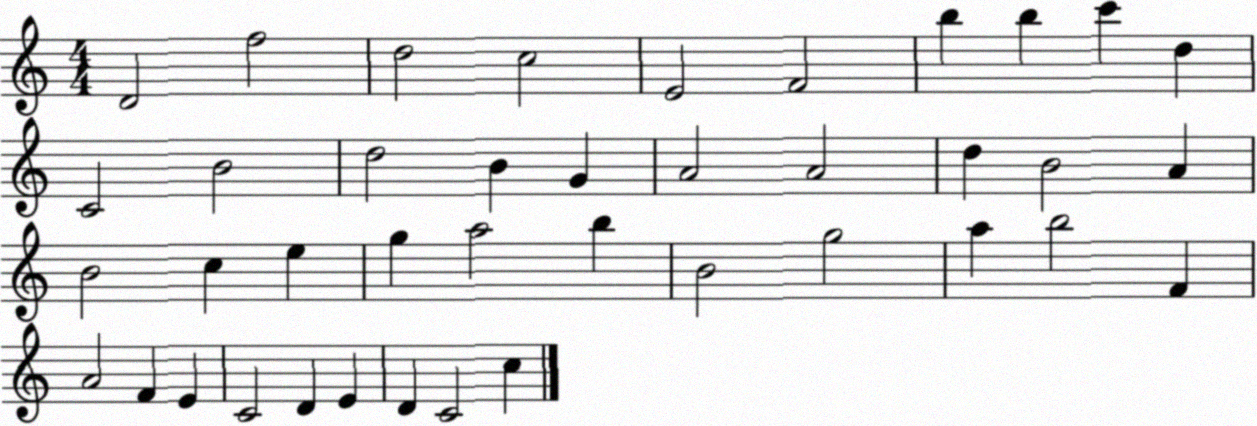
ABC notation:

X:1
T:
M:4/4
L:1/8
K:C
D4 f4 | d4 c4 | E4 F4 | b2 b2 c'2 d2 |
C4 B4 | d4 B2 G2 | A4 A4 | d2 B4 A2 |
B4 c2 e2 | g2 a4 b2 | B4 g4 | a2 b4 F2 |
A4 F2 E2 | C4 D2 E2 | D2 C4 c2 |]